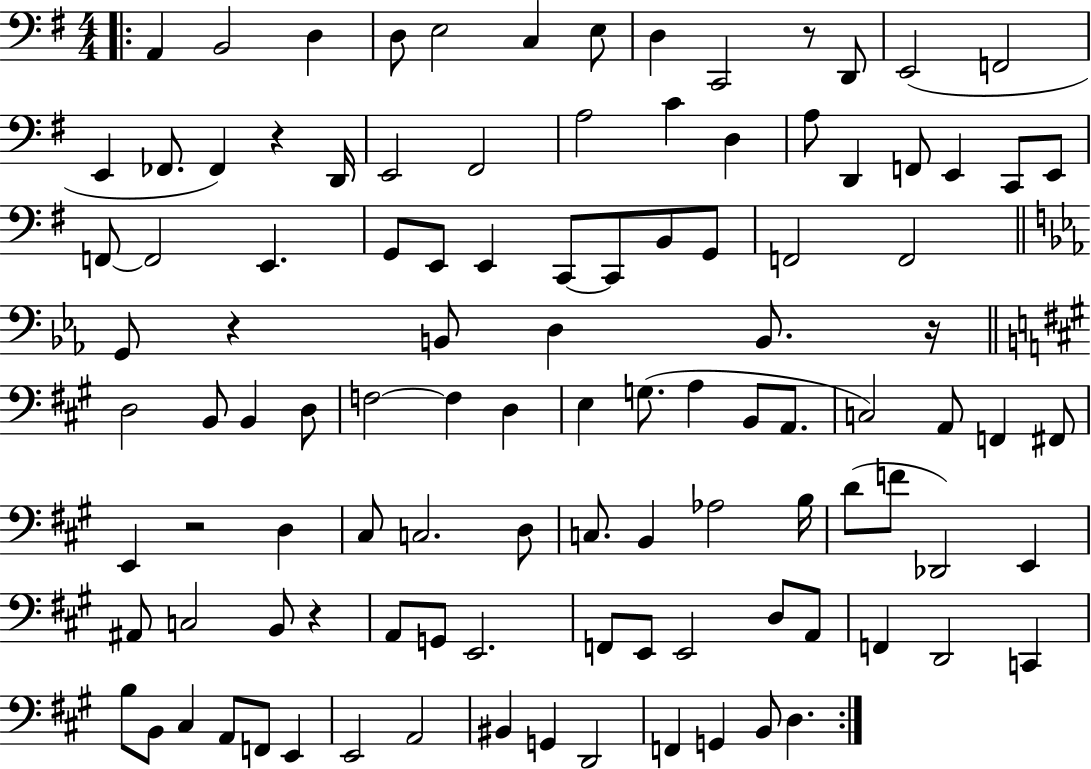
X:1
T:
M:4/4
L:1/8
K:G clef=bass
|: A,,2 B,,4 D,2 | D, E,4 C,2 E, | D,2 C,,4 z D,, | (E,,4 =F,,4 |
E,,2 _F,,3/2 _F,,2) z2 D,,/2 | E,,4 F,,4 | A,4 C2 D,2 | A, D,,2 =F,, E,,2 C,, E,, |
=F,,- =F,,4 E,,3 | G,, E,, E,,2 C,,- C,, B,, G,, | =F,,4 =F,,4 ||
K:Eb clef=bass
G,, z2 =B,, D,2 =B,,3/2 z/2 ||
K:A clef=bass
D,4 B,, B,,2 D, | =F,4- =F,2 D,2 | E,2 (=G,3/2 A,2 B,, A,,3/2 | =C,4) A,, =F,,2 ^F,, |
E,,2 z4 D,2 | C, =C,6 D, | =C,3/2 B,,2 _A,4 B,/2 | (D =F _D,,4) E,,2 |
^A,, =C,4 B,, z2 | A,, =G,, E,,6 | =F,, E,, E,,4 D, A,, | =F,,2 D,,4 =C,,2 |
B, B,, C,2 A,, =F,, E,,2 | E,,4 A,,4 | ^B,,2 =G,,2 D,,4 | =F,,2 =G,,2 B,, D,3 :|